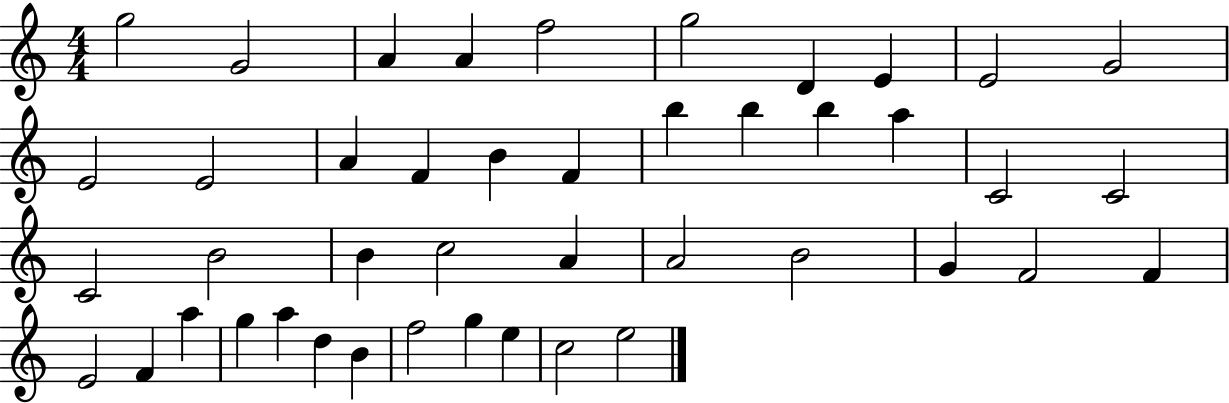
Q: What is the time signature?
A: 4/4